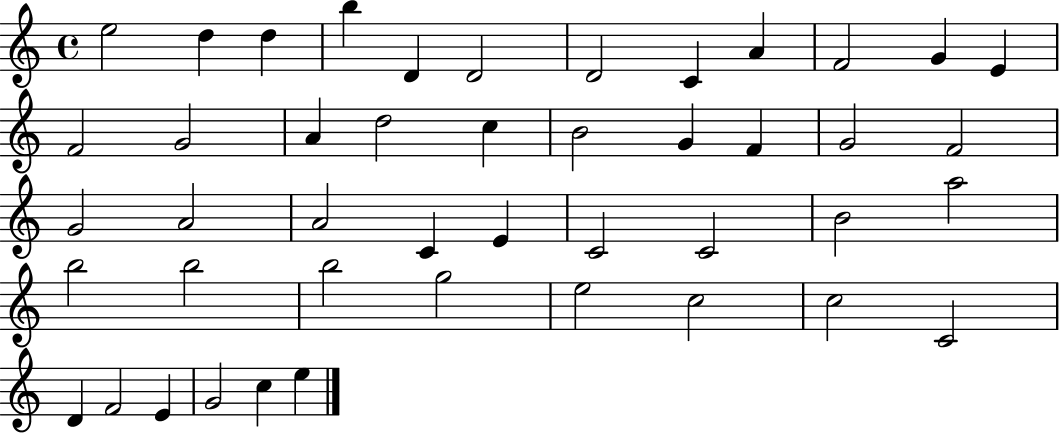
E5/h D5/q D5/q B5/q D4/q D4/h D4/h C4/q A4/q F4/h G4/q E4/q F4/h G4/h A4/q D5/h C5/q B4/h G4/q F4/q G4/h F4/h G4/h A4/h A4/h C4/q E4/q C4/h C4/h B4/h A5/h B5/h B5/h B5/h G5/h E5/h C5/h C5/h C4/h D4/q F4/h E4/q G4/h C5/q E5/q